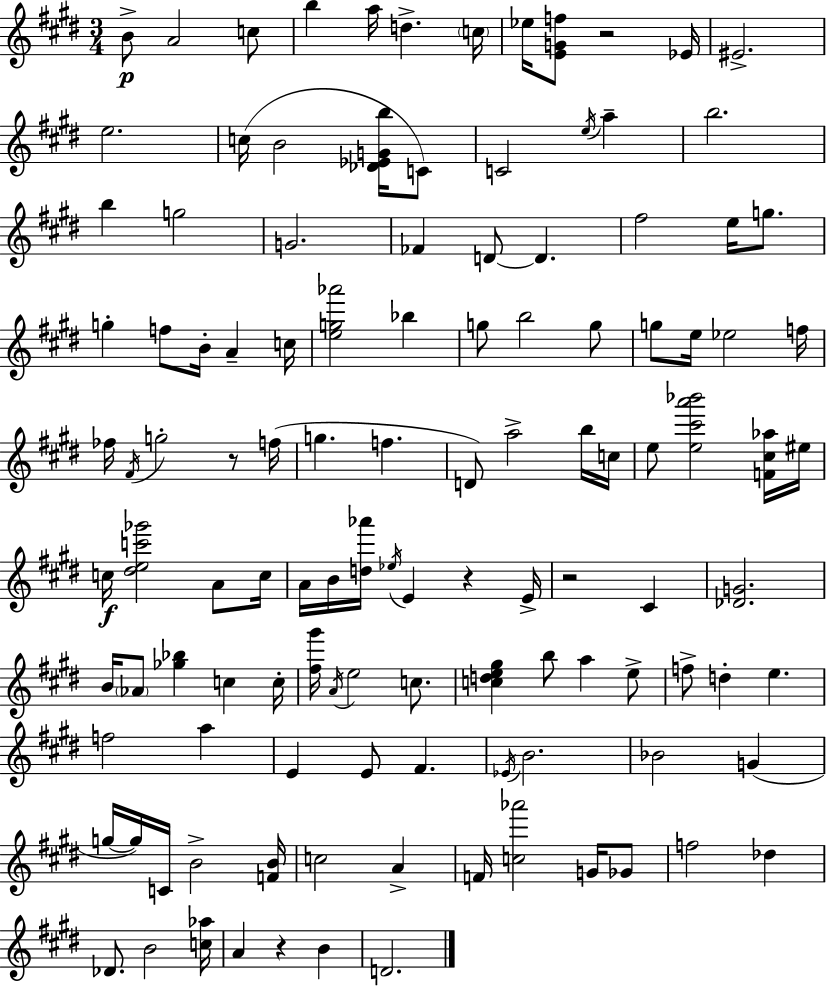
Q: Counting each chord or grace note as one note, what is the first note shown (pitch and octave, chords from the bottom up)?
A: B4